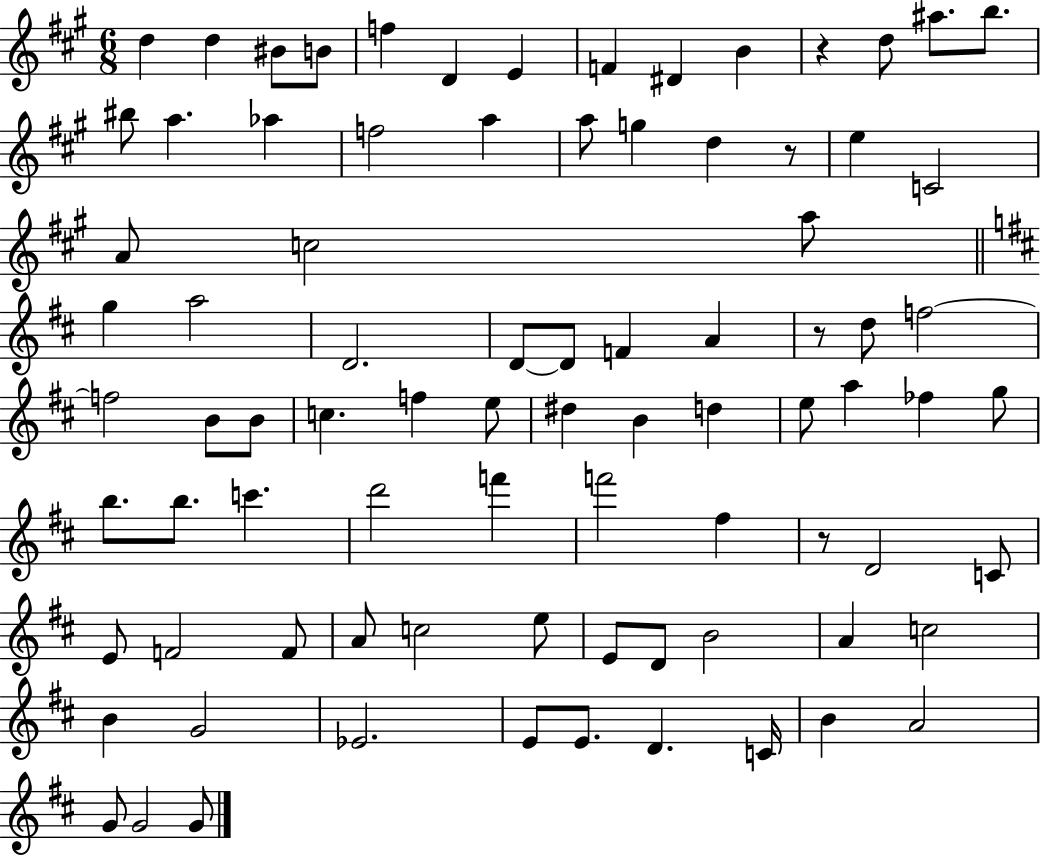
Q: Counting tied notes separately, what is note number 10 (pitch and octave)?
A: B4